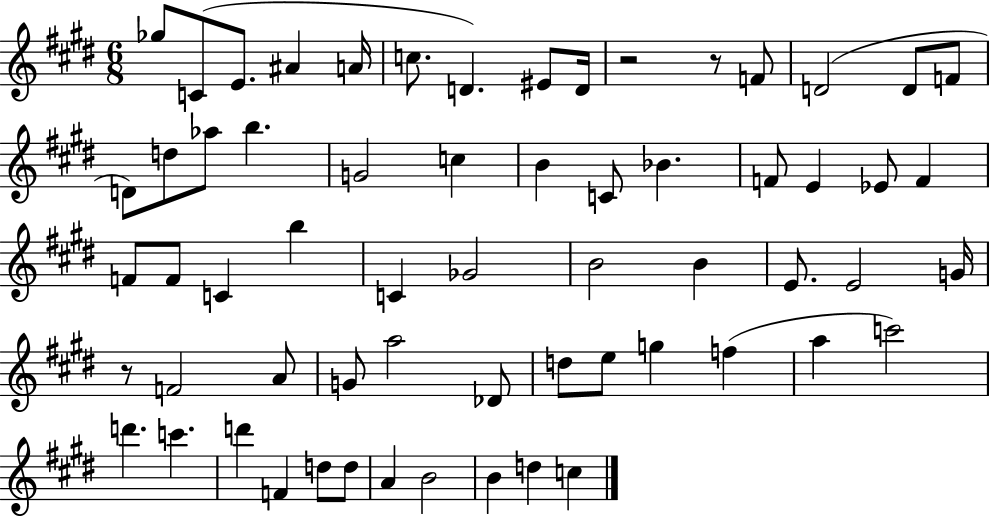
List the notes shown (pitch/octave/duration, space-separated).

Gb5/e C4/e E4/e. A#4/q A4/s C5/e. D4/q. E#4/e D4/s R/h R/e F4/e D4/h D4/e F4/e D4/e D5/e Ab5/e B5/q. G4/h C5/q B4/q C4/e Bb4/q. F4/e E4/q Eb4/e F4/q F4/e F4/e C4/q B5/q C4/q Gb4/h B4/h B4/q E4/e. E4/h G4/s R/e F4/h A4/e G4/e A5/h Db4/e D5/e E5/e G5/q F5/q A5/q C6/h D6/q. C6/q. D6/q F4/q D5/e D5/e A4/q B4/h B4/q D5/q C5/q